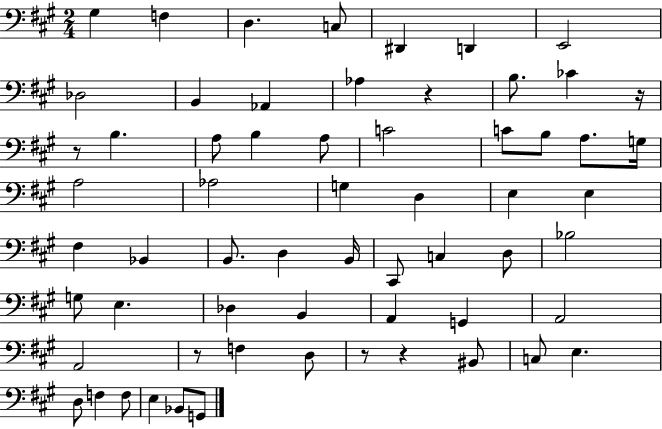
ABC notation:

X:1
T:
M:2/4
L:1/8
K:A clef=bass
G,2 =F,2 | D,3 =C, | ^D,,2 =D,,2 | E,,4 |
_D,4 | B,,2 _A,,2 | _A,2 z2 | B,3/2 _C2 z/2 |
z B,3 | A, B,2 A, | =C4 | =C B, A,3/2 =G,/2 |
A,4 | _A,4 | =G,2 D,2 | E,2 E,2 |
F,2 _B,,2 | B,,3/2 D,2 B,,/2 | C,, =C,2 D, | _B,4 |
=G, E,3 | _D,2 B,,2 | A,,2 =G,,2 | A,,4 |
A,,4 | z =F,2 D, | z z2 ^B,, | =C, E,3 |
D, =F,2 =F, | E,2 _B,, =G,, |]